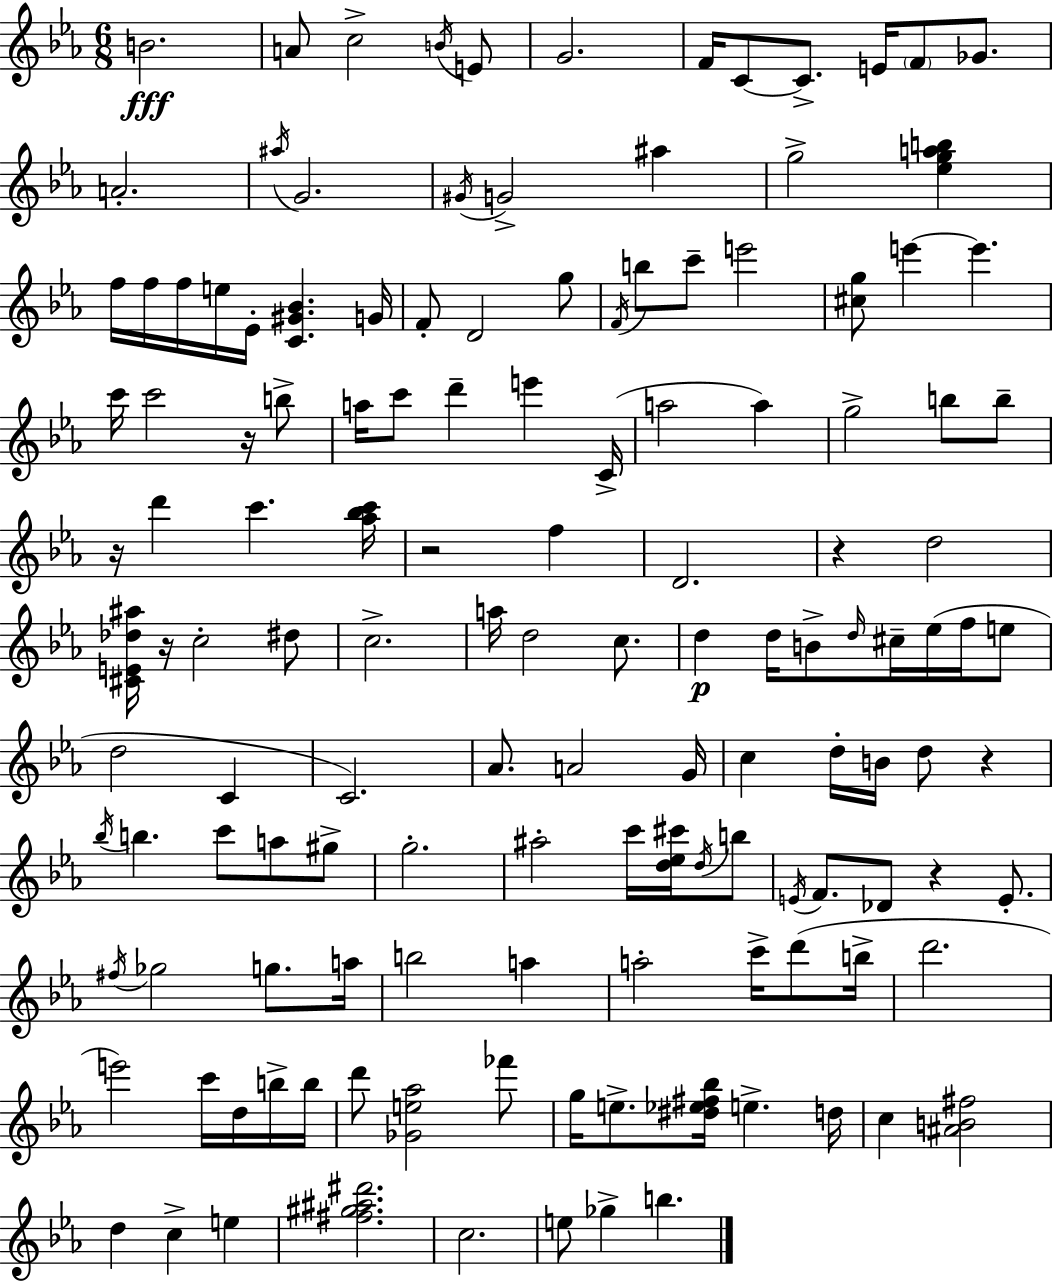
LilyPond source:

{
  \clef treble
  \numericTimeSignature
  \time 6/8
  \key c \minor
  b'2.\fff | a'8 c''2-> \acciaccatura { b'16 } e'8 | g'2. | f'16 c'8~ c'8.-> e'16 \parenthesize f'8 ges'8. | \break a'2.-. | \acciaccatura { ais''16 } g'2. | \acciaccatura { gis'16 } g'2-> ais''4 | g''2-> <ees'' g'' a'' b''>4 | \break f''16 f''16 f''16 e''16 ees'16-. <c' gis' bes'>4. g'16 | f'8-. d'2 g''8 | \acciaccatura { f'16 } b''8 c'''8-- e'''2 | <cis'' g''>8 e'''4~ e'''4. | \break c'''16 c'''2 r16 b''8-> | a''16 c'''8 d'''4-- e'''4 c'16->( | a''2 a''4) | g''2-> b''8 b''8-- | \break r16 d'''4 c'''4. <aes'' bes'' c'''>16 | r2 f''4 | d'2. | r4 d''2 | \break <cis' e' des'' ais''>16 r16 c''2-. dis''8 | c''2.-> | a''16 d''2 c''8. | d''4\p d''16 b'8-> \grace { d''16 } cis''16-- ees''16( f''16 e''8 | \break d''2 c'4 | c'2.) | aes'8. a'2 g'16 | c''4 d''16-. b'16 d''8 r4 | \break \acciaccatura { bes''16 } b''4. c'''8 a''8 gis''8-> | g''2.-. | ais''2-. c'''16 <d'' ees'' cis'''>16 \acciaccatura { d''16 } b''8 | \acciaccatura { e'16 } f'8. des'8 r4 e'8.-. | \break \acciaccatura { fis''16 } ges''2 g''8. a''16 | b''2 a''4 | a''2-. c'''16-> d'''8( b''16-> | d'''2. | \break e'''2) c'''16 d''16 b''16-> b''16 | d'''8 <ges' e'' aes''>2 fes'''8 | g''16 e''8.-> <dis'' ees'' fis'' bes''>16 e''4.-> d''16 | c''4 <ais' b' fis''>2 | \break d''4 c''4-> e''4 | <fis'' gis'' ais'' dis'''>2. | c''2. | e''8 ges''4-> b''4. | \break \bar "|."
}